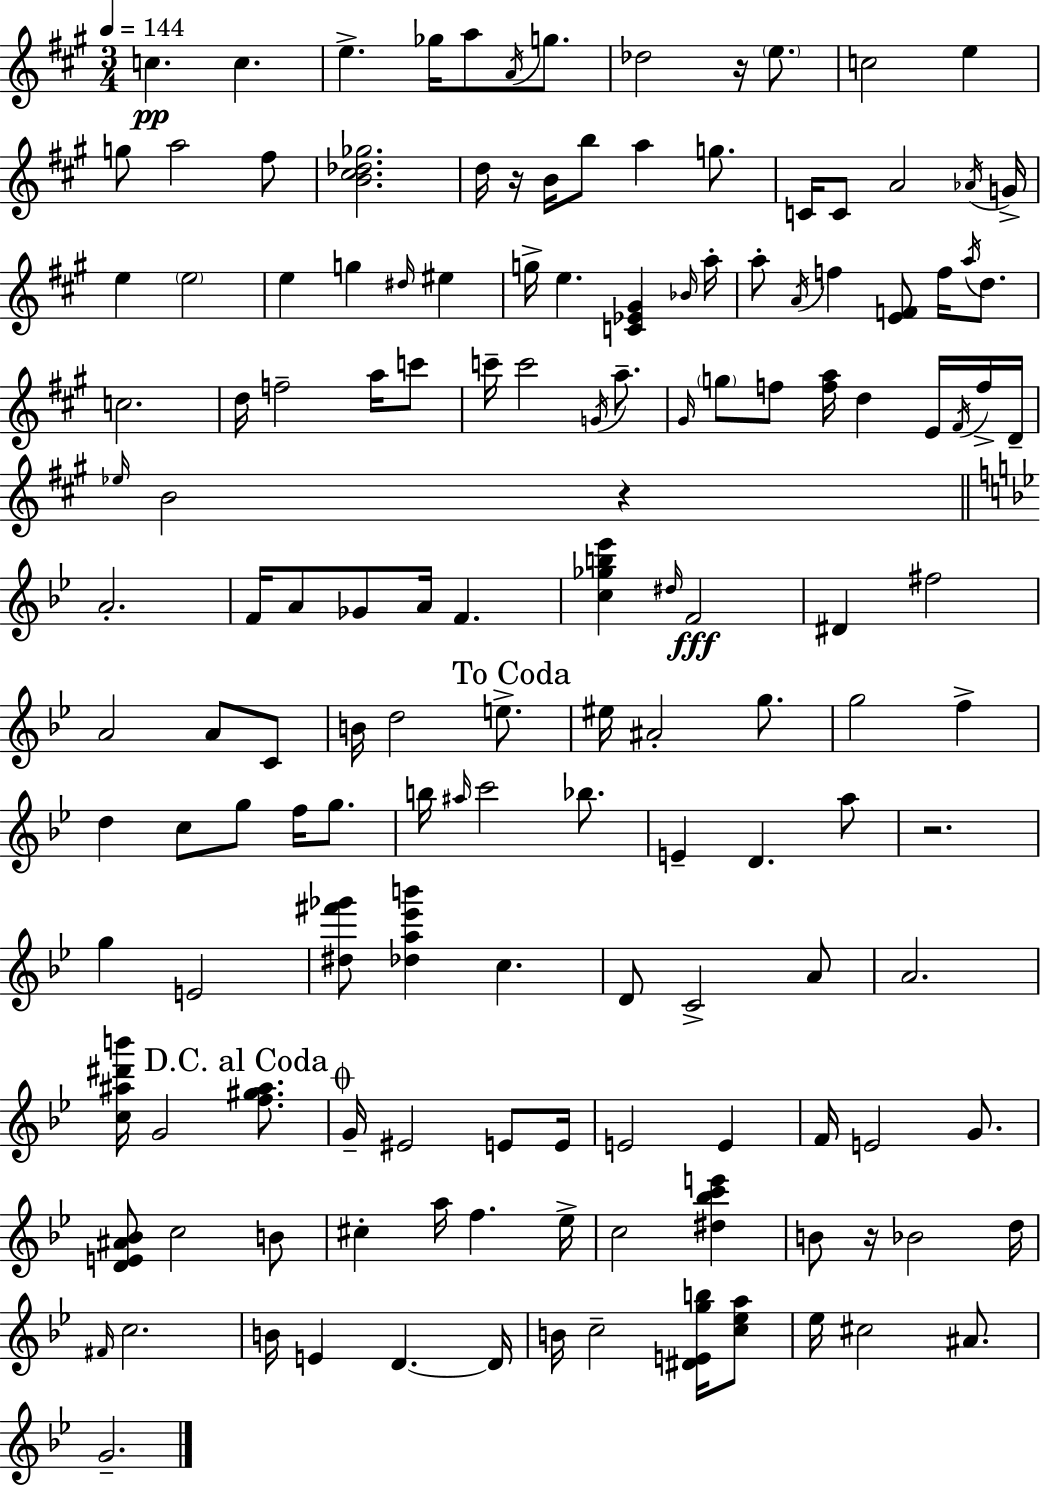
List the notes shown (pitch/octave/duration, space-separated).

C5/q. C5/q. E5/q. Gb5/s A5/e {A4/s} G5/e. Db5/h R/s E5/e. C5/h E5/q G5/e A5/h F#5/e [B4,C#5,Db5,Gb5]/h. D5/s R/s B4/s B5/e A5/q G5/e. C4/s C4/e A4/h {Ab4/s} G4/s E5/q E5/h E5/q G5/q {D#5/s} E#5/q G5/s E5/q. [C4,Eb4,G#4]/q {Bb4/s} A5/s A5/e {A4/s} F5/q [E4,F4]/e F5/s {A5/s} D5/e. C5/h. D5/s F5/h A5/s C6/e C6/s C6/h {G4/s} A5/e. {G#4/s} G5/e F5/e [F5,A5]/s D5/q E4/s {F#4/s} F5/s D4/s {Eb5/s} B4/h R/q A4/h. F4/s A4/e Gb4/e A4/s F4/q. [C5,Gb5,B5,Eb6]/q {D#5/s} F4/h D#4/q F#5/h A4/h A4/e C4/e B4/s D5/h E5/e. E#5/s A#4/h G5/e. G5/h F5/q D5/q C5/e G5/e F5/s G5/e. B5/s {A#5/s} C6/h Bb5/e. E4/q D4/q. A5/e R/h. G5/q E4/h [D#5,F#6,Gb6]/e [Db5,A5,Eb6,B6]/q C5/q. D4/e C4/h A4/e A4/h. [C5,A#5,D#6,B6]/s G4/h [F5,G#5,A#5]/e. G4/s E#4/h E4/e E4/s E4/h E4/q F4/s E4/h G4/e. [D4,E4,A#4,Bb4]/e C5/h B4/e C#5/q A5/s F5/q. Eb5/s C5/h [D#5,Bb5,C6,E6]/q B4/e R/s Bb4/h D5/s {F#4/s} C5/h. B4/s E4/q D4/q. D4/s B4/s C5/h [D#4,E4,G5,B5]/s [C5,Eb5,A5]/e Eb5/s C#5/h A#4/e. G4/h.